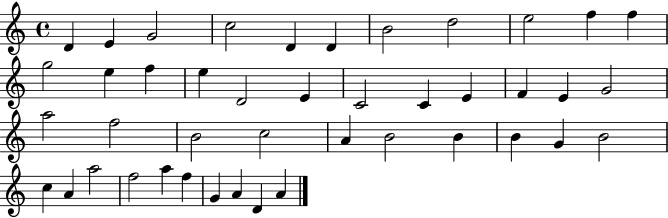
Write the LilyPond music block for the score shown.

{
  \clef treble
  \time 4/4
  \defaultTimeSignature
  \key c \major
  d'4 e'4 g'2 | c''2 d'4 d'4 | b'2 d''2 | e''2 f''4 f''4 | \break g''2 e''4 f''4 | e''4 d'2 e'4 | c'2 c'4 e'4 | f'4 e'4 g'2 | \break a''2 f''2 | b'2 c''2 | a'4 b'2 b'4 | b'4 g'4 b'2 | \break c''4 a'4 a''2 | f''2 a''4 f''4 | g'4 a'4 d'4 a'4 | \bar "|."
}